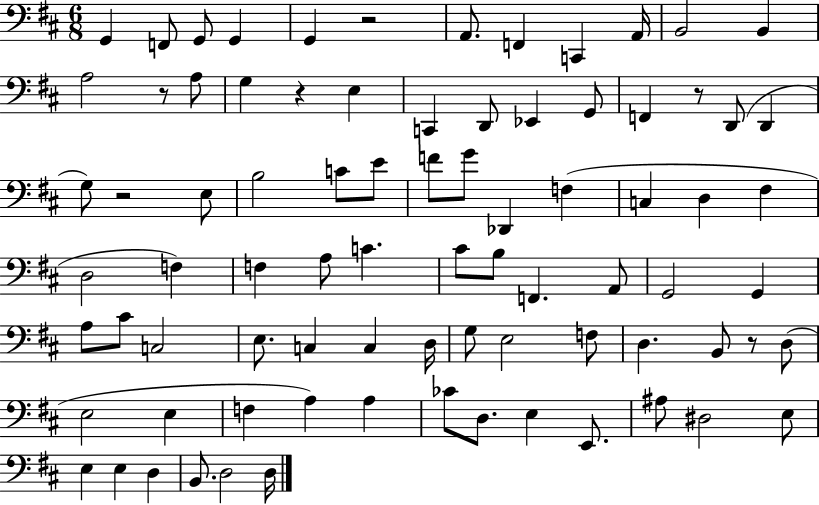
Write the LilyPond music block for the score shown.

{
  \clef bass
  \numericTimeSignature
  \time 6/8
  \key d \major
  g,4 f,8 g,8 g,4 | g,4 r2 | a,8. f,4 c,4 a,16 | b,2 b,4 | \break a2 r8 a8 | g4 r4 e4 | c,4 d,8 ees,4 g,8 | f,4 r8 d,8( d,4 | \break g8) r2 e8 | b2 c'8 e'8 | f'8 g'8 des,4 f4( | c4 d4 fis4 | \break d2 f4) | f4 a8 c'4. | cis'8 b8 f,4. a,8 | g,2 g,4 | \break a8 cis'8 c2 | e8. c4 c4 d16 | g8 e2 f8 | d4. b,8 r8 d8( | \break e2 e4 | f4 a4) a4 | ces'8 d8. e4 e,8. | ais8 dis2 e8 | \break e4 e4 d4 | b,8. d2 d16 | \bar "|."
}